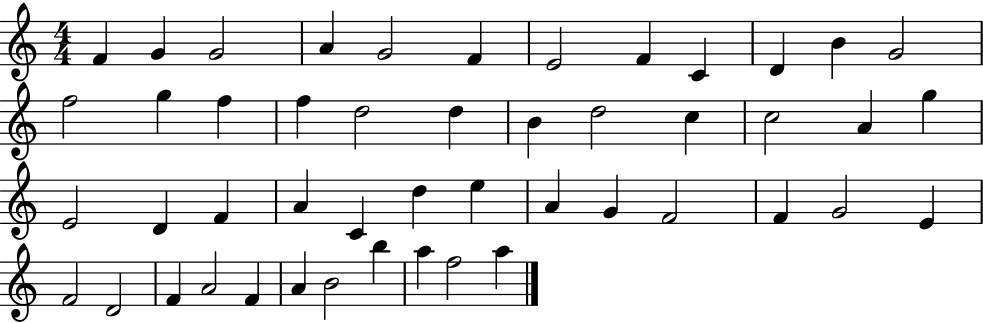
X:1
T:
M:4/4
L:1/8
K:C
F2 G2 G4 | A2 G4 F2 | E4 F2 C2 | D2 B2 G4 |
f4 g2 f2 | f2 d4 d2 | B2 d4 c2 | c4 A2 g2 |
E4 D2 F2 | A2 C2 d2 e2 | A2 G2 F4 | F2 G4 E2 |
F4 D4 | F2 A4 F2 | A2 B4 b2 | a2 f4 a2 |]